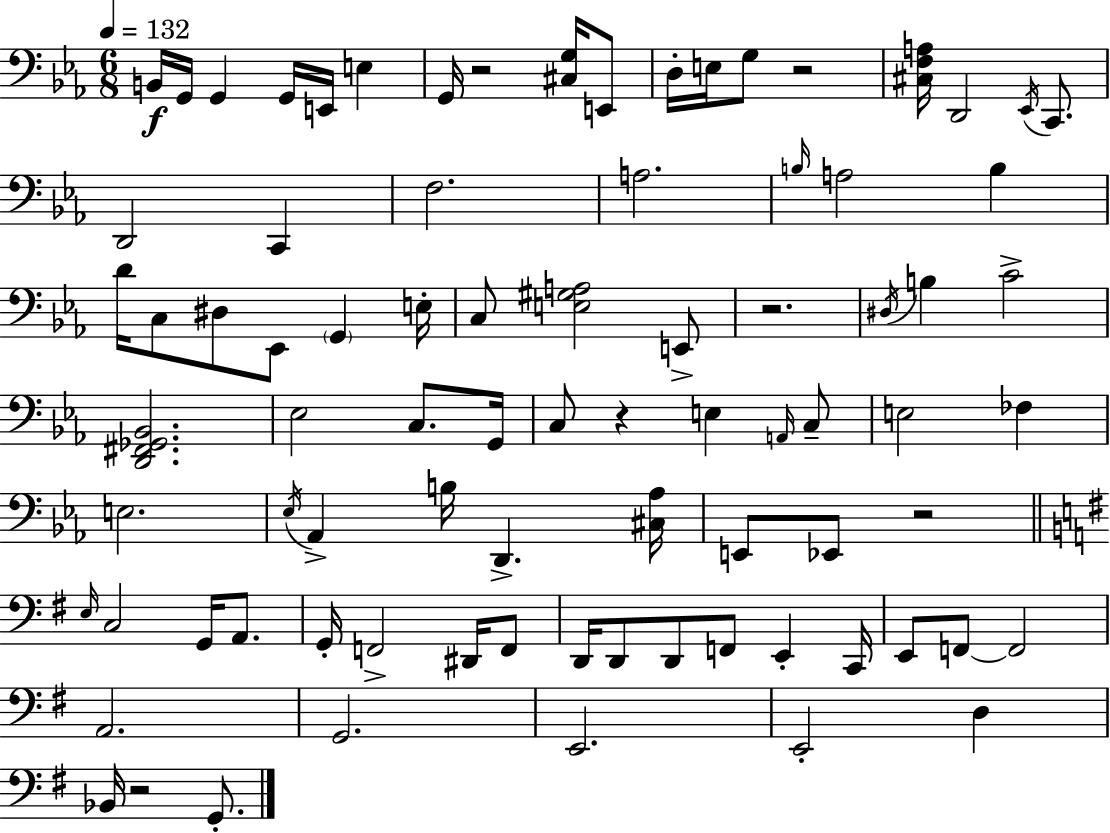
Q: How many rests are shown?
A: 6